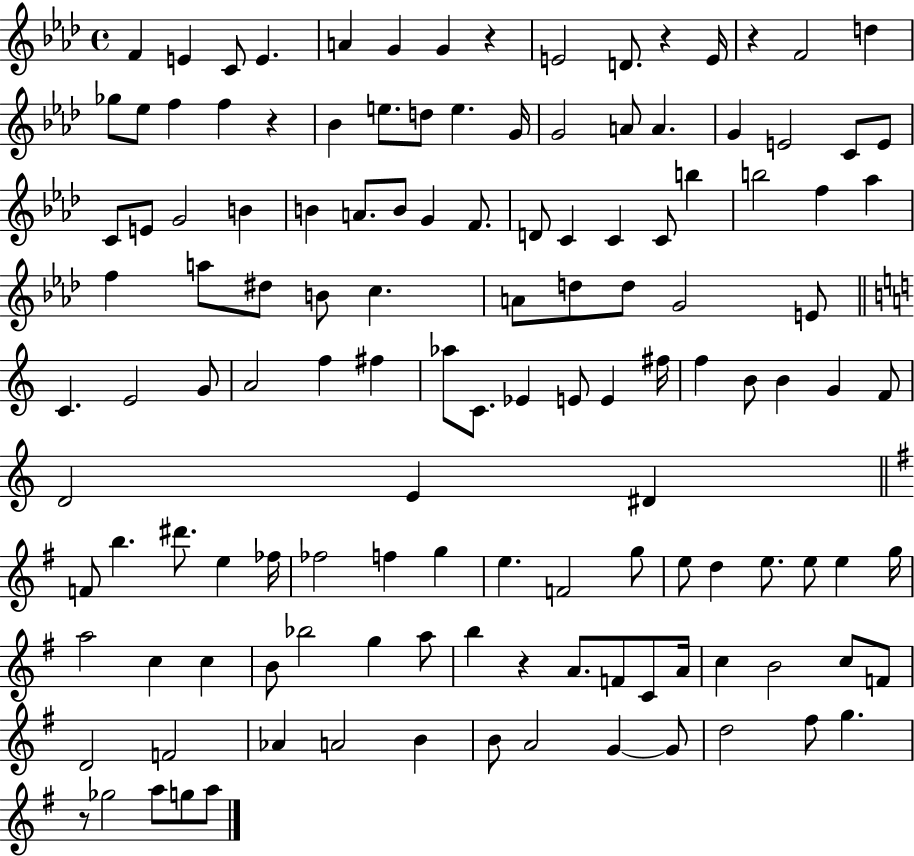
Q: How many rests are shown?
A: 6